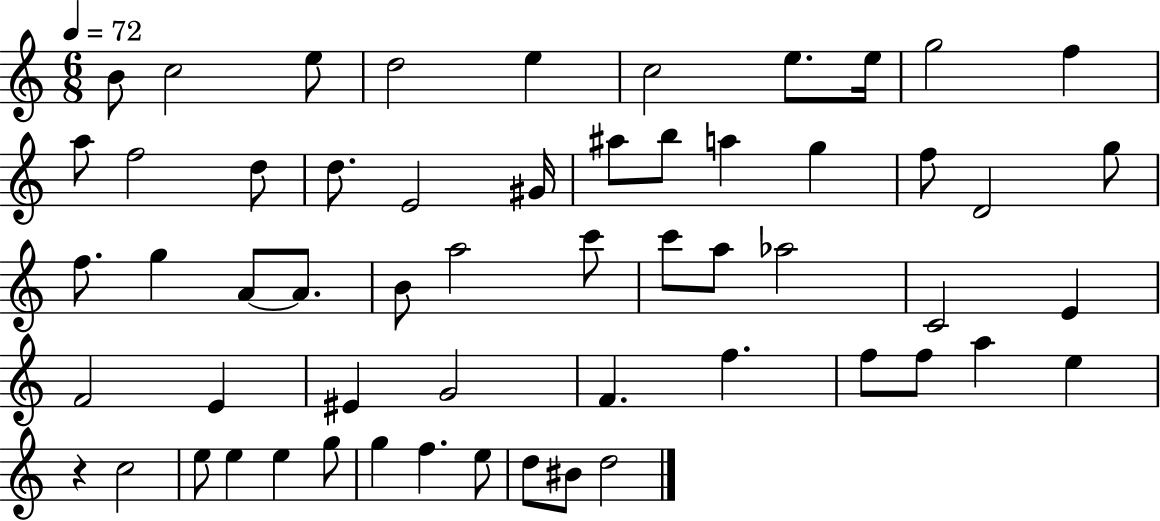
B4/e C5/h E5/e D5/h E5/q C5/h E5/e. E5/s G5/h F5/q A5/e F5/h D5/e D5/e. E4/h G#4/s A#5/e B5/e A5/q G5/q F5/e D4/h G5/e F5/e. G5/q A4/e A4/e. B4/e A5/h C6/e C6/e A5/e Ab5/h C4/h E4/q F4/h E4/q E#4/q G4/h F4/q. F5/q. F5/e F5/e A5/q E5/q R/q C5/h E5/e E5/q E5/q G5/e G5/q F5/q. E5/e D5/e B#4/e D5/h